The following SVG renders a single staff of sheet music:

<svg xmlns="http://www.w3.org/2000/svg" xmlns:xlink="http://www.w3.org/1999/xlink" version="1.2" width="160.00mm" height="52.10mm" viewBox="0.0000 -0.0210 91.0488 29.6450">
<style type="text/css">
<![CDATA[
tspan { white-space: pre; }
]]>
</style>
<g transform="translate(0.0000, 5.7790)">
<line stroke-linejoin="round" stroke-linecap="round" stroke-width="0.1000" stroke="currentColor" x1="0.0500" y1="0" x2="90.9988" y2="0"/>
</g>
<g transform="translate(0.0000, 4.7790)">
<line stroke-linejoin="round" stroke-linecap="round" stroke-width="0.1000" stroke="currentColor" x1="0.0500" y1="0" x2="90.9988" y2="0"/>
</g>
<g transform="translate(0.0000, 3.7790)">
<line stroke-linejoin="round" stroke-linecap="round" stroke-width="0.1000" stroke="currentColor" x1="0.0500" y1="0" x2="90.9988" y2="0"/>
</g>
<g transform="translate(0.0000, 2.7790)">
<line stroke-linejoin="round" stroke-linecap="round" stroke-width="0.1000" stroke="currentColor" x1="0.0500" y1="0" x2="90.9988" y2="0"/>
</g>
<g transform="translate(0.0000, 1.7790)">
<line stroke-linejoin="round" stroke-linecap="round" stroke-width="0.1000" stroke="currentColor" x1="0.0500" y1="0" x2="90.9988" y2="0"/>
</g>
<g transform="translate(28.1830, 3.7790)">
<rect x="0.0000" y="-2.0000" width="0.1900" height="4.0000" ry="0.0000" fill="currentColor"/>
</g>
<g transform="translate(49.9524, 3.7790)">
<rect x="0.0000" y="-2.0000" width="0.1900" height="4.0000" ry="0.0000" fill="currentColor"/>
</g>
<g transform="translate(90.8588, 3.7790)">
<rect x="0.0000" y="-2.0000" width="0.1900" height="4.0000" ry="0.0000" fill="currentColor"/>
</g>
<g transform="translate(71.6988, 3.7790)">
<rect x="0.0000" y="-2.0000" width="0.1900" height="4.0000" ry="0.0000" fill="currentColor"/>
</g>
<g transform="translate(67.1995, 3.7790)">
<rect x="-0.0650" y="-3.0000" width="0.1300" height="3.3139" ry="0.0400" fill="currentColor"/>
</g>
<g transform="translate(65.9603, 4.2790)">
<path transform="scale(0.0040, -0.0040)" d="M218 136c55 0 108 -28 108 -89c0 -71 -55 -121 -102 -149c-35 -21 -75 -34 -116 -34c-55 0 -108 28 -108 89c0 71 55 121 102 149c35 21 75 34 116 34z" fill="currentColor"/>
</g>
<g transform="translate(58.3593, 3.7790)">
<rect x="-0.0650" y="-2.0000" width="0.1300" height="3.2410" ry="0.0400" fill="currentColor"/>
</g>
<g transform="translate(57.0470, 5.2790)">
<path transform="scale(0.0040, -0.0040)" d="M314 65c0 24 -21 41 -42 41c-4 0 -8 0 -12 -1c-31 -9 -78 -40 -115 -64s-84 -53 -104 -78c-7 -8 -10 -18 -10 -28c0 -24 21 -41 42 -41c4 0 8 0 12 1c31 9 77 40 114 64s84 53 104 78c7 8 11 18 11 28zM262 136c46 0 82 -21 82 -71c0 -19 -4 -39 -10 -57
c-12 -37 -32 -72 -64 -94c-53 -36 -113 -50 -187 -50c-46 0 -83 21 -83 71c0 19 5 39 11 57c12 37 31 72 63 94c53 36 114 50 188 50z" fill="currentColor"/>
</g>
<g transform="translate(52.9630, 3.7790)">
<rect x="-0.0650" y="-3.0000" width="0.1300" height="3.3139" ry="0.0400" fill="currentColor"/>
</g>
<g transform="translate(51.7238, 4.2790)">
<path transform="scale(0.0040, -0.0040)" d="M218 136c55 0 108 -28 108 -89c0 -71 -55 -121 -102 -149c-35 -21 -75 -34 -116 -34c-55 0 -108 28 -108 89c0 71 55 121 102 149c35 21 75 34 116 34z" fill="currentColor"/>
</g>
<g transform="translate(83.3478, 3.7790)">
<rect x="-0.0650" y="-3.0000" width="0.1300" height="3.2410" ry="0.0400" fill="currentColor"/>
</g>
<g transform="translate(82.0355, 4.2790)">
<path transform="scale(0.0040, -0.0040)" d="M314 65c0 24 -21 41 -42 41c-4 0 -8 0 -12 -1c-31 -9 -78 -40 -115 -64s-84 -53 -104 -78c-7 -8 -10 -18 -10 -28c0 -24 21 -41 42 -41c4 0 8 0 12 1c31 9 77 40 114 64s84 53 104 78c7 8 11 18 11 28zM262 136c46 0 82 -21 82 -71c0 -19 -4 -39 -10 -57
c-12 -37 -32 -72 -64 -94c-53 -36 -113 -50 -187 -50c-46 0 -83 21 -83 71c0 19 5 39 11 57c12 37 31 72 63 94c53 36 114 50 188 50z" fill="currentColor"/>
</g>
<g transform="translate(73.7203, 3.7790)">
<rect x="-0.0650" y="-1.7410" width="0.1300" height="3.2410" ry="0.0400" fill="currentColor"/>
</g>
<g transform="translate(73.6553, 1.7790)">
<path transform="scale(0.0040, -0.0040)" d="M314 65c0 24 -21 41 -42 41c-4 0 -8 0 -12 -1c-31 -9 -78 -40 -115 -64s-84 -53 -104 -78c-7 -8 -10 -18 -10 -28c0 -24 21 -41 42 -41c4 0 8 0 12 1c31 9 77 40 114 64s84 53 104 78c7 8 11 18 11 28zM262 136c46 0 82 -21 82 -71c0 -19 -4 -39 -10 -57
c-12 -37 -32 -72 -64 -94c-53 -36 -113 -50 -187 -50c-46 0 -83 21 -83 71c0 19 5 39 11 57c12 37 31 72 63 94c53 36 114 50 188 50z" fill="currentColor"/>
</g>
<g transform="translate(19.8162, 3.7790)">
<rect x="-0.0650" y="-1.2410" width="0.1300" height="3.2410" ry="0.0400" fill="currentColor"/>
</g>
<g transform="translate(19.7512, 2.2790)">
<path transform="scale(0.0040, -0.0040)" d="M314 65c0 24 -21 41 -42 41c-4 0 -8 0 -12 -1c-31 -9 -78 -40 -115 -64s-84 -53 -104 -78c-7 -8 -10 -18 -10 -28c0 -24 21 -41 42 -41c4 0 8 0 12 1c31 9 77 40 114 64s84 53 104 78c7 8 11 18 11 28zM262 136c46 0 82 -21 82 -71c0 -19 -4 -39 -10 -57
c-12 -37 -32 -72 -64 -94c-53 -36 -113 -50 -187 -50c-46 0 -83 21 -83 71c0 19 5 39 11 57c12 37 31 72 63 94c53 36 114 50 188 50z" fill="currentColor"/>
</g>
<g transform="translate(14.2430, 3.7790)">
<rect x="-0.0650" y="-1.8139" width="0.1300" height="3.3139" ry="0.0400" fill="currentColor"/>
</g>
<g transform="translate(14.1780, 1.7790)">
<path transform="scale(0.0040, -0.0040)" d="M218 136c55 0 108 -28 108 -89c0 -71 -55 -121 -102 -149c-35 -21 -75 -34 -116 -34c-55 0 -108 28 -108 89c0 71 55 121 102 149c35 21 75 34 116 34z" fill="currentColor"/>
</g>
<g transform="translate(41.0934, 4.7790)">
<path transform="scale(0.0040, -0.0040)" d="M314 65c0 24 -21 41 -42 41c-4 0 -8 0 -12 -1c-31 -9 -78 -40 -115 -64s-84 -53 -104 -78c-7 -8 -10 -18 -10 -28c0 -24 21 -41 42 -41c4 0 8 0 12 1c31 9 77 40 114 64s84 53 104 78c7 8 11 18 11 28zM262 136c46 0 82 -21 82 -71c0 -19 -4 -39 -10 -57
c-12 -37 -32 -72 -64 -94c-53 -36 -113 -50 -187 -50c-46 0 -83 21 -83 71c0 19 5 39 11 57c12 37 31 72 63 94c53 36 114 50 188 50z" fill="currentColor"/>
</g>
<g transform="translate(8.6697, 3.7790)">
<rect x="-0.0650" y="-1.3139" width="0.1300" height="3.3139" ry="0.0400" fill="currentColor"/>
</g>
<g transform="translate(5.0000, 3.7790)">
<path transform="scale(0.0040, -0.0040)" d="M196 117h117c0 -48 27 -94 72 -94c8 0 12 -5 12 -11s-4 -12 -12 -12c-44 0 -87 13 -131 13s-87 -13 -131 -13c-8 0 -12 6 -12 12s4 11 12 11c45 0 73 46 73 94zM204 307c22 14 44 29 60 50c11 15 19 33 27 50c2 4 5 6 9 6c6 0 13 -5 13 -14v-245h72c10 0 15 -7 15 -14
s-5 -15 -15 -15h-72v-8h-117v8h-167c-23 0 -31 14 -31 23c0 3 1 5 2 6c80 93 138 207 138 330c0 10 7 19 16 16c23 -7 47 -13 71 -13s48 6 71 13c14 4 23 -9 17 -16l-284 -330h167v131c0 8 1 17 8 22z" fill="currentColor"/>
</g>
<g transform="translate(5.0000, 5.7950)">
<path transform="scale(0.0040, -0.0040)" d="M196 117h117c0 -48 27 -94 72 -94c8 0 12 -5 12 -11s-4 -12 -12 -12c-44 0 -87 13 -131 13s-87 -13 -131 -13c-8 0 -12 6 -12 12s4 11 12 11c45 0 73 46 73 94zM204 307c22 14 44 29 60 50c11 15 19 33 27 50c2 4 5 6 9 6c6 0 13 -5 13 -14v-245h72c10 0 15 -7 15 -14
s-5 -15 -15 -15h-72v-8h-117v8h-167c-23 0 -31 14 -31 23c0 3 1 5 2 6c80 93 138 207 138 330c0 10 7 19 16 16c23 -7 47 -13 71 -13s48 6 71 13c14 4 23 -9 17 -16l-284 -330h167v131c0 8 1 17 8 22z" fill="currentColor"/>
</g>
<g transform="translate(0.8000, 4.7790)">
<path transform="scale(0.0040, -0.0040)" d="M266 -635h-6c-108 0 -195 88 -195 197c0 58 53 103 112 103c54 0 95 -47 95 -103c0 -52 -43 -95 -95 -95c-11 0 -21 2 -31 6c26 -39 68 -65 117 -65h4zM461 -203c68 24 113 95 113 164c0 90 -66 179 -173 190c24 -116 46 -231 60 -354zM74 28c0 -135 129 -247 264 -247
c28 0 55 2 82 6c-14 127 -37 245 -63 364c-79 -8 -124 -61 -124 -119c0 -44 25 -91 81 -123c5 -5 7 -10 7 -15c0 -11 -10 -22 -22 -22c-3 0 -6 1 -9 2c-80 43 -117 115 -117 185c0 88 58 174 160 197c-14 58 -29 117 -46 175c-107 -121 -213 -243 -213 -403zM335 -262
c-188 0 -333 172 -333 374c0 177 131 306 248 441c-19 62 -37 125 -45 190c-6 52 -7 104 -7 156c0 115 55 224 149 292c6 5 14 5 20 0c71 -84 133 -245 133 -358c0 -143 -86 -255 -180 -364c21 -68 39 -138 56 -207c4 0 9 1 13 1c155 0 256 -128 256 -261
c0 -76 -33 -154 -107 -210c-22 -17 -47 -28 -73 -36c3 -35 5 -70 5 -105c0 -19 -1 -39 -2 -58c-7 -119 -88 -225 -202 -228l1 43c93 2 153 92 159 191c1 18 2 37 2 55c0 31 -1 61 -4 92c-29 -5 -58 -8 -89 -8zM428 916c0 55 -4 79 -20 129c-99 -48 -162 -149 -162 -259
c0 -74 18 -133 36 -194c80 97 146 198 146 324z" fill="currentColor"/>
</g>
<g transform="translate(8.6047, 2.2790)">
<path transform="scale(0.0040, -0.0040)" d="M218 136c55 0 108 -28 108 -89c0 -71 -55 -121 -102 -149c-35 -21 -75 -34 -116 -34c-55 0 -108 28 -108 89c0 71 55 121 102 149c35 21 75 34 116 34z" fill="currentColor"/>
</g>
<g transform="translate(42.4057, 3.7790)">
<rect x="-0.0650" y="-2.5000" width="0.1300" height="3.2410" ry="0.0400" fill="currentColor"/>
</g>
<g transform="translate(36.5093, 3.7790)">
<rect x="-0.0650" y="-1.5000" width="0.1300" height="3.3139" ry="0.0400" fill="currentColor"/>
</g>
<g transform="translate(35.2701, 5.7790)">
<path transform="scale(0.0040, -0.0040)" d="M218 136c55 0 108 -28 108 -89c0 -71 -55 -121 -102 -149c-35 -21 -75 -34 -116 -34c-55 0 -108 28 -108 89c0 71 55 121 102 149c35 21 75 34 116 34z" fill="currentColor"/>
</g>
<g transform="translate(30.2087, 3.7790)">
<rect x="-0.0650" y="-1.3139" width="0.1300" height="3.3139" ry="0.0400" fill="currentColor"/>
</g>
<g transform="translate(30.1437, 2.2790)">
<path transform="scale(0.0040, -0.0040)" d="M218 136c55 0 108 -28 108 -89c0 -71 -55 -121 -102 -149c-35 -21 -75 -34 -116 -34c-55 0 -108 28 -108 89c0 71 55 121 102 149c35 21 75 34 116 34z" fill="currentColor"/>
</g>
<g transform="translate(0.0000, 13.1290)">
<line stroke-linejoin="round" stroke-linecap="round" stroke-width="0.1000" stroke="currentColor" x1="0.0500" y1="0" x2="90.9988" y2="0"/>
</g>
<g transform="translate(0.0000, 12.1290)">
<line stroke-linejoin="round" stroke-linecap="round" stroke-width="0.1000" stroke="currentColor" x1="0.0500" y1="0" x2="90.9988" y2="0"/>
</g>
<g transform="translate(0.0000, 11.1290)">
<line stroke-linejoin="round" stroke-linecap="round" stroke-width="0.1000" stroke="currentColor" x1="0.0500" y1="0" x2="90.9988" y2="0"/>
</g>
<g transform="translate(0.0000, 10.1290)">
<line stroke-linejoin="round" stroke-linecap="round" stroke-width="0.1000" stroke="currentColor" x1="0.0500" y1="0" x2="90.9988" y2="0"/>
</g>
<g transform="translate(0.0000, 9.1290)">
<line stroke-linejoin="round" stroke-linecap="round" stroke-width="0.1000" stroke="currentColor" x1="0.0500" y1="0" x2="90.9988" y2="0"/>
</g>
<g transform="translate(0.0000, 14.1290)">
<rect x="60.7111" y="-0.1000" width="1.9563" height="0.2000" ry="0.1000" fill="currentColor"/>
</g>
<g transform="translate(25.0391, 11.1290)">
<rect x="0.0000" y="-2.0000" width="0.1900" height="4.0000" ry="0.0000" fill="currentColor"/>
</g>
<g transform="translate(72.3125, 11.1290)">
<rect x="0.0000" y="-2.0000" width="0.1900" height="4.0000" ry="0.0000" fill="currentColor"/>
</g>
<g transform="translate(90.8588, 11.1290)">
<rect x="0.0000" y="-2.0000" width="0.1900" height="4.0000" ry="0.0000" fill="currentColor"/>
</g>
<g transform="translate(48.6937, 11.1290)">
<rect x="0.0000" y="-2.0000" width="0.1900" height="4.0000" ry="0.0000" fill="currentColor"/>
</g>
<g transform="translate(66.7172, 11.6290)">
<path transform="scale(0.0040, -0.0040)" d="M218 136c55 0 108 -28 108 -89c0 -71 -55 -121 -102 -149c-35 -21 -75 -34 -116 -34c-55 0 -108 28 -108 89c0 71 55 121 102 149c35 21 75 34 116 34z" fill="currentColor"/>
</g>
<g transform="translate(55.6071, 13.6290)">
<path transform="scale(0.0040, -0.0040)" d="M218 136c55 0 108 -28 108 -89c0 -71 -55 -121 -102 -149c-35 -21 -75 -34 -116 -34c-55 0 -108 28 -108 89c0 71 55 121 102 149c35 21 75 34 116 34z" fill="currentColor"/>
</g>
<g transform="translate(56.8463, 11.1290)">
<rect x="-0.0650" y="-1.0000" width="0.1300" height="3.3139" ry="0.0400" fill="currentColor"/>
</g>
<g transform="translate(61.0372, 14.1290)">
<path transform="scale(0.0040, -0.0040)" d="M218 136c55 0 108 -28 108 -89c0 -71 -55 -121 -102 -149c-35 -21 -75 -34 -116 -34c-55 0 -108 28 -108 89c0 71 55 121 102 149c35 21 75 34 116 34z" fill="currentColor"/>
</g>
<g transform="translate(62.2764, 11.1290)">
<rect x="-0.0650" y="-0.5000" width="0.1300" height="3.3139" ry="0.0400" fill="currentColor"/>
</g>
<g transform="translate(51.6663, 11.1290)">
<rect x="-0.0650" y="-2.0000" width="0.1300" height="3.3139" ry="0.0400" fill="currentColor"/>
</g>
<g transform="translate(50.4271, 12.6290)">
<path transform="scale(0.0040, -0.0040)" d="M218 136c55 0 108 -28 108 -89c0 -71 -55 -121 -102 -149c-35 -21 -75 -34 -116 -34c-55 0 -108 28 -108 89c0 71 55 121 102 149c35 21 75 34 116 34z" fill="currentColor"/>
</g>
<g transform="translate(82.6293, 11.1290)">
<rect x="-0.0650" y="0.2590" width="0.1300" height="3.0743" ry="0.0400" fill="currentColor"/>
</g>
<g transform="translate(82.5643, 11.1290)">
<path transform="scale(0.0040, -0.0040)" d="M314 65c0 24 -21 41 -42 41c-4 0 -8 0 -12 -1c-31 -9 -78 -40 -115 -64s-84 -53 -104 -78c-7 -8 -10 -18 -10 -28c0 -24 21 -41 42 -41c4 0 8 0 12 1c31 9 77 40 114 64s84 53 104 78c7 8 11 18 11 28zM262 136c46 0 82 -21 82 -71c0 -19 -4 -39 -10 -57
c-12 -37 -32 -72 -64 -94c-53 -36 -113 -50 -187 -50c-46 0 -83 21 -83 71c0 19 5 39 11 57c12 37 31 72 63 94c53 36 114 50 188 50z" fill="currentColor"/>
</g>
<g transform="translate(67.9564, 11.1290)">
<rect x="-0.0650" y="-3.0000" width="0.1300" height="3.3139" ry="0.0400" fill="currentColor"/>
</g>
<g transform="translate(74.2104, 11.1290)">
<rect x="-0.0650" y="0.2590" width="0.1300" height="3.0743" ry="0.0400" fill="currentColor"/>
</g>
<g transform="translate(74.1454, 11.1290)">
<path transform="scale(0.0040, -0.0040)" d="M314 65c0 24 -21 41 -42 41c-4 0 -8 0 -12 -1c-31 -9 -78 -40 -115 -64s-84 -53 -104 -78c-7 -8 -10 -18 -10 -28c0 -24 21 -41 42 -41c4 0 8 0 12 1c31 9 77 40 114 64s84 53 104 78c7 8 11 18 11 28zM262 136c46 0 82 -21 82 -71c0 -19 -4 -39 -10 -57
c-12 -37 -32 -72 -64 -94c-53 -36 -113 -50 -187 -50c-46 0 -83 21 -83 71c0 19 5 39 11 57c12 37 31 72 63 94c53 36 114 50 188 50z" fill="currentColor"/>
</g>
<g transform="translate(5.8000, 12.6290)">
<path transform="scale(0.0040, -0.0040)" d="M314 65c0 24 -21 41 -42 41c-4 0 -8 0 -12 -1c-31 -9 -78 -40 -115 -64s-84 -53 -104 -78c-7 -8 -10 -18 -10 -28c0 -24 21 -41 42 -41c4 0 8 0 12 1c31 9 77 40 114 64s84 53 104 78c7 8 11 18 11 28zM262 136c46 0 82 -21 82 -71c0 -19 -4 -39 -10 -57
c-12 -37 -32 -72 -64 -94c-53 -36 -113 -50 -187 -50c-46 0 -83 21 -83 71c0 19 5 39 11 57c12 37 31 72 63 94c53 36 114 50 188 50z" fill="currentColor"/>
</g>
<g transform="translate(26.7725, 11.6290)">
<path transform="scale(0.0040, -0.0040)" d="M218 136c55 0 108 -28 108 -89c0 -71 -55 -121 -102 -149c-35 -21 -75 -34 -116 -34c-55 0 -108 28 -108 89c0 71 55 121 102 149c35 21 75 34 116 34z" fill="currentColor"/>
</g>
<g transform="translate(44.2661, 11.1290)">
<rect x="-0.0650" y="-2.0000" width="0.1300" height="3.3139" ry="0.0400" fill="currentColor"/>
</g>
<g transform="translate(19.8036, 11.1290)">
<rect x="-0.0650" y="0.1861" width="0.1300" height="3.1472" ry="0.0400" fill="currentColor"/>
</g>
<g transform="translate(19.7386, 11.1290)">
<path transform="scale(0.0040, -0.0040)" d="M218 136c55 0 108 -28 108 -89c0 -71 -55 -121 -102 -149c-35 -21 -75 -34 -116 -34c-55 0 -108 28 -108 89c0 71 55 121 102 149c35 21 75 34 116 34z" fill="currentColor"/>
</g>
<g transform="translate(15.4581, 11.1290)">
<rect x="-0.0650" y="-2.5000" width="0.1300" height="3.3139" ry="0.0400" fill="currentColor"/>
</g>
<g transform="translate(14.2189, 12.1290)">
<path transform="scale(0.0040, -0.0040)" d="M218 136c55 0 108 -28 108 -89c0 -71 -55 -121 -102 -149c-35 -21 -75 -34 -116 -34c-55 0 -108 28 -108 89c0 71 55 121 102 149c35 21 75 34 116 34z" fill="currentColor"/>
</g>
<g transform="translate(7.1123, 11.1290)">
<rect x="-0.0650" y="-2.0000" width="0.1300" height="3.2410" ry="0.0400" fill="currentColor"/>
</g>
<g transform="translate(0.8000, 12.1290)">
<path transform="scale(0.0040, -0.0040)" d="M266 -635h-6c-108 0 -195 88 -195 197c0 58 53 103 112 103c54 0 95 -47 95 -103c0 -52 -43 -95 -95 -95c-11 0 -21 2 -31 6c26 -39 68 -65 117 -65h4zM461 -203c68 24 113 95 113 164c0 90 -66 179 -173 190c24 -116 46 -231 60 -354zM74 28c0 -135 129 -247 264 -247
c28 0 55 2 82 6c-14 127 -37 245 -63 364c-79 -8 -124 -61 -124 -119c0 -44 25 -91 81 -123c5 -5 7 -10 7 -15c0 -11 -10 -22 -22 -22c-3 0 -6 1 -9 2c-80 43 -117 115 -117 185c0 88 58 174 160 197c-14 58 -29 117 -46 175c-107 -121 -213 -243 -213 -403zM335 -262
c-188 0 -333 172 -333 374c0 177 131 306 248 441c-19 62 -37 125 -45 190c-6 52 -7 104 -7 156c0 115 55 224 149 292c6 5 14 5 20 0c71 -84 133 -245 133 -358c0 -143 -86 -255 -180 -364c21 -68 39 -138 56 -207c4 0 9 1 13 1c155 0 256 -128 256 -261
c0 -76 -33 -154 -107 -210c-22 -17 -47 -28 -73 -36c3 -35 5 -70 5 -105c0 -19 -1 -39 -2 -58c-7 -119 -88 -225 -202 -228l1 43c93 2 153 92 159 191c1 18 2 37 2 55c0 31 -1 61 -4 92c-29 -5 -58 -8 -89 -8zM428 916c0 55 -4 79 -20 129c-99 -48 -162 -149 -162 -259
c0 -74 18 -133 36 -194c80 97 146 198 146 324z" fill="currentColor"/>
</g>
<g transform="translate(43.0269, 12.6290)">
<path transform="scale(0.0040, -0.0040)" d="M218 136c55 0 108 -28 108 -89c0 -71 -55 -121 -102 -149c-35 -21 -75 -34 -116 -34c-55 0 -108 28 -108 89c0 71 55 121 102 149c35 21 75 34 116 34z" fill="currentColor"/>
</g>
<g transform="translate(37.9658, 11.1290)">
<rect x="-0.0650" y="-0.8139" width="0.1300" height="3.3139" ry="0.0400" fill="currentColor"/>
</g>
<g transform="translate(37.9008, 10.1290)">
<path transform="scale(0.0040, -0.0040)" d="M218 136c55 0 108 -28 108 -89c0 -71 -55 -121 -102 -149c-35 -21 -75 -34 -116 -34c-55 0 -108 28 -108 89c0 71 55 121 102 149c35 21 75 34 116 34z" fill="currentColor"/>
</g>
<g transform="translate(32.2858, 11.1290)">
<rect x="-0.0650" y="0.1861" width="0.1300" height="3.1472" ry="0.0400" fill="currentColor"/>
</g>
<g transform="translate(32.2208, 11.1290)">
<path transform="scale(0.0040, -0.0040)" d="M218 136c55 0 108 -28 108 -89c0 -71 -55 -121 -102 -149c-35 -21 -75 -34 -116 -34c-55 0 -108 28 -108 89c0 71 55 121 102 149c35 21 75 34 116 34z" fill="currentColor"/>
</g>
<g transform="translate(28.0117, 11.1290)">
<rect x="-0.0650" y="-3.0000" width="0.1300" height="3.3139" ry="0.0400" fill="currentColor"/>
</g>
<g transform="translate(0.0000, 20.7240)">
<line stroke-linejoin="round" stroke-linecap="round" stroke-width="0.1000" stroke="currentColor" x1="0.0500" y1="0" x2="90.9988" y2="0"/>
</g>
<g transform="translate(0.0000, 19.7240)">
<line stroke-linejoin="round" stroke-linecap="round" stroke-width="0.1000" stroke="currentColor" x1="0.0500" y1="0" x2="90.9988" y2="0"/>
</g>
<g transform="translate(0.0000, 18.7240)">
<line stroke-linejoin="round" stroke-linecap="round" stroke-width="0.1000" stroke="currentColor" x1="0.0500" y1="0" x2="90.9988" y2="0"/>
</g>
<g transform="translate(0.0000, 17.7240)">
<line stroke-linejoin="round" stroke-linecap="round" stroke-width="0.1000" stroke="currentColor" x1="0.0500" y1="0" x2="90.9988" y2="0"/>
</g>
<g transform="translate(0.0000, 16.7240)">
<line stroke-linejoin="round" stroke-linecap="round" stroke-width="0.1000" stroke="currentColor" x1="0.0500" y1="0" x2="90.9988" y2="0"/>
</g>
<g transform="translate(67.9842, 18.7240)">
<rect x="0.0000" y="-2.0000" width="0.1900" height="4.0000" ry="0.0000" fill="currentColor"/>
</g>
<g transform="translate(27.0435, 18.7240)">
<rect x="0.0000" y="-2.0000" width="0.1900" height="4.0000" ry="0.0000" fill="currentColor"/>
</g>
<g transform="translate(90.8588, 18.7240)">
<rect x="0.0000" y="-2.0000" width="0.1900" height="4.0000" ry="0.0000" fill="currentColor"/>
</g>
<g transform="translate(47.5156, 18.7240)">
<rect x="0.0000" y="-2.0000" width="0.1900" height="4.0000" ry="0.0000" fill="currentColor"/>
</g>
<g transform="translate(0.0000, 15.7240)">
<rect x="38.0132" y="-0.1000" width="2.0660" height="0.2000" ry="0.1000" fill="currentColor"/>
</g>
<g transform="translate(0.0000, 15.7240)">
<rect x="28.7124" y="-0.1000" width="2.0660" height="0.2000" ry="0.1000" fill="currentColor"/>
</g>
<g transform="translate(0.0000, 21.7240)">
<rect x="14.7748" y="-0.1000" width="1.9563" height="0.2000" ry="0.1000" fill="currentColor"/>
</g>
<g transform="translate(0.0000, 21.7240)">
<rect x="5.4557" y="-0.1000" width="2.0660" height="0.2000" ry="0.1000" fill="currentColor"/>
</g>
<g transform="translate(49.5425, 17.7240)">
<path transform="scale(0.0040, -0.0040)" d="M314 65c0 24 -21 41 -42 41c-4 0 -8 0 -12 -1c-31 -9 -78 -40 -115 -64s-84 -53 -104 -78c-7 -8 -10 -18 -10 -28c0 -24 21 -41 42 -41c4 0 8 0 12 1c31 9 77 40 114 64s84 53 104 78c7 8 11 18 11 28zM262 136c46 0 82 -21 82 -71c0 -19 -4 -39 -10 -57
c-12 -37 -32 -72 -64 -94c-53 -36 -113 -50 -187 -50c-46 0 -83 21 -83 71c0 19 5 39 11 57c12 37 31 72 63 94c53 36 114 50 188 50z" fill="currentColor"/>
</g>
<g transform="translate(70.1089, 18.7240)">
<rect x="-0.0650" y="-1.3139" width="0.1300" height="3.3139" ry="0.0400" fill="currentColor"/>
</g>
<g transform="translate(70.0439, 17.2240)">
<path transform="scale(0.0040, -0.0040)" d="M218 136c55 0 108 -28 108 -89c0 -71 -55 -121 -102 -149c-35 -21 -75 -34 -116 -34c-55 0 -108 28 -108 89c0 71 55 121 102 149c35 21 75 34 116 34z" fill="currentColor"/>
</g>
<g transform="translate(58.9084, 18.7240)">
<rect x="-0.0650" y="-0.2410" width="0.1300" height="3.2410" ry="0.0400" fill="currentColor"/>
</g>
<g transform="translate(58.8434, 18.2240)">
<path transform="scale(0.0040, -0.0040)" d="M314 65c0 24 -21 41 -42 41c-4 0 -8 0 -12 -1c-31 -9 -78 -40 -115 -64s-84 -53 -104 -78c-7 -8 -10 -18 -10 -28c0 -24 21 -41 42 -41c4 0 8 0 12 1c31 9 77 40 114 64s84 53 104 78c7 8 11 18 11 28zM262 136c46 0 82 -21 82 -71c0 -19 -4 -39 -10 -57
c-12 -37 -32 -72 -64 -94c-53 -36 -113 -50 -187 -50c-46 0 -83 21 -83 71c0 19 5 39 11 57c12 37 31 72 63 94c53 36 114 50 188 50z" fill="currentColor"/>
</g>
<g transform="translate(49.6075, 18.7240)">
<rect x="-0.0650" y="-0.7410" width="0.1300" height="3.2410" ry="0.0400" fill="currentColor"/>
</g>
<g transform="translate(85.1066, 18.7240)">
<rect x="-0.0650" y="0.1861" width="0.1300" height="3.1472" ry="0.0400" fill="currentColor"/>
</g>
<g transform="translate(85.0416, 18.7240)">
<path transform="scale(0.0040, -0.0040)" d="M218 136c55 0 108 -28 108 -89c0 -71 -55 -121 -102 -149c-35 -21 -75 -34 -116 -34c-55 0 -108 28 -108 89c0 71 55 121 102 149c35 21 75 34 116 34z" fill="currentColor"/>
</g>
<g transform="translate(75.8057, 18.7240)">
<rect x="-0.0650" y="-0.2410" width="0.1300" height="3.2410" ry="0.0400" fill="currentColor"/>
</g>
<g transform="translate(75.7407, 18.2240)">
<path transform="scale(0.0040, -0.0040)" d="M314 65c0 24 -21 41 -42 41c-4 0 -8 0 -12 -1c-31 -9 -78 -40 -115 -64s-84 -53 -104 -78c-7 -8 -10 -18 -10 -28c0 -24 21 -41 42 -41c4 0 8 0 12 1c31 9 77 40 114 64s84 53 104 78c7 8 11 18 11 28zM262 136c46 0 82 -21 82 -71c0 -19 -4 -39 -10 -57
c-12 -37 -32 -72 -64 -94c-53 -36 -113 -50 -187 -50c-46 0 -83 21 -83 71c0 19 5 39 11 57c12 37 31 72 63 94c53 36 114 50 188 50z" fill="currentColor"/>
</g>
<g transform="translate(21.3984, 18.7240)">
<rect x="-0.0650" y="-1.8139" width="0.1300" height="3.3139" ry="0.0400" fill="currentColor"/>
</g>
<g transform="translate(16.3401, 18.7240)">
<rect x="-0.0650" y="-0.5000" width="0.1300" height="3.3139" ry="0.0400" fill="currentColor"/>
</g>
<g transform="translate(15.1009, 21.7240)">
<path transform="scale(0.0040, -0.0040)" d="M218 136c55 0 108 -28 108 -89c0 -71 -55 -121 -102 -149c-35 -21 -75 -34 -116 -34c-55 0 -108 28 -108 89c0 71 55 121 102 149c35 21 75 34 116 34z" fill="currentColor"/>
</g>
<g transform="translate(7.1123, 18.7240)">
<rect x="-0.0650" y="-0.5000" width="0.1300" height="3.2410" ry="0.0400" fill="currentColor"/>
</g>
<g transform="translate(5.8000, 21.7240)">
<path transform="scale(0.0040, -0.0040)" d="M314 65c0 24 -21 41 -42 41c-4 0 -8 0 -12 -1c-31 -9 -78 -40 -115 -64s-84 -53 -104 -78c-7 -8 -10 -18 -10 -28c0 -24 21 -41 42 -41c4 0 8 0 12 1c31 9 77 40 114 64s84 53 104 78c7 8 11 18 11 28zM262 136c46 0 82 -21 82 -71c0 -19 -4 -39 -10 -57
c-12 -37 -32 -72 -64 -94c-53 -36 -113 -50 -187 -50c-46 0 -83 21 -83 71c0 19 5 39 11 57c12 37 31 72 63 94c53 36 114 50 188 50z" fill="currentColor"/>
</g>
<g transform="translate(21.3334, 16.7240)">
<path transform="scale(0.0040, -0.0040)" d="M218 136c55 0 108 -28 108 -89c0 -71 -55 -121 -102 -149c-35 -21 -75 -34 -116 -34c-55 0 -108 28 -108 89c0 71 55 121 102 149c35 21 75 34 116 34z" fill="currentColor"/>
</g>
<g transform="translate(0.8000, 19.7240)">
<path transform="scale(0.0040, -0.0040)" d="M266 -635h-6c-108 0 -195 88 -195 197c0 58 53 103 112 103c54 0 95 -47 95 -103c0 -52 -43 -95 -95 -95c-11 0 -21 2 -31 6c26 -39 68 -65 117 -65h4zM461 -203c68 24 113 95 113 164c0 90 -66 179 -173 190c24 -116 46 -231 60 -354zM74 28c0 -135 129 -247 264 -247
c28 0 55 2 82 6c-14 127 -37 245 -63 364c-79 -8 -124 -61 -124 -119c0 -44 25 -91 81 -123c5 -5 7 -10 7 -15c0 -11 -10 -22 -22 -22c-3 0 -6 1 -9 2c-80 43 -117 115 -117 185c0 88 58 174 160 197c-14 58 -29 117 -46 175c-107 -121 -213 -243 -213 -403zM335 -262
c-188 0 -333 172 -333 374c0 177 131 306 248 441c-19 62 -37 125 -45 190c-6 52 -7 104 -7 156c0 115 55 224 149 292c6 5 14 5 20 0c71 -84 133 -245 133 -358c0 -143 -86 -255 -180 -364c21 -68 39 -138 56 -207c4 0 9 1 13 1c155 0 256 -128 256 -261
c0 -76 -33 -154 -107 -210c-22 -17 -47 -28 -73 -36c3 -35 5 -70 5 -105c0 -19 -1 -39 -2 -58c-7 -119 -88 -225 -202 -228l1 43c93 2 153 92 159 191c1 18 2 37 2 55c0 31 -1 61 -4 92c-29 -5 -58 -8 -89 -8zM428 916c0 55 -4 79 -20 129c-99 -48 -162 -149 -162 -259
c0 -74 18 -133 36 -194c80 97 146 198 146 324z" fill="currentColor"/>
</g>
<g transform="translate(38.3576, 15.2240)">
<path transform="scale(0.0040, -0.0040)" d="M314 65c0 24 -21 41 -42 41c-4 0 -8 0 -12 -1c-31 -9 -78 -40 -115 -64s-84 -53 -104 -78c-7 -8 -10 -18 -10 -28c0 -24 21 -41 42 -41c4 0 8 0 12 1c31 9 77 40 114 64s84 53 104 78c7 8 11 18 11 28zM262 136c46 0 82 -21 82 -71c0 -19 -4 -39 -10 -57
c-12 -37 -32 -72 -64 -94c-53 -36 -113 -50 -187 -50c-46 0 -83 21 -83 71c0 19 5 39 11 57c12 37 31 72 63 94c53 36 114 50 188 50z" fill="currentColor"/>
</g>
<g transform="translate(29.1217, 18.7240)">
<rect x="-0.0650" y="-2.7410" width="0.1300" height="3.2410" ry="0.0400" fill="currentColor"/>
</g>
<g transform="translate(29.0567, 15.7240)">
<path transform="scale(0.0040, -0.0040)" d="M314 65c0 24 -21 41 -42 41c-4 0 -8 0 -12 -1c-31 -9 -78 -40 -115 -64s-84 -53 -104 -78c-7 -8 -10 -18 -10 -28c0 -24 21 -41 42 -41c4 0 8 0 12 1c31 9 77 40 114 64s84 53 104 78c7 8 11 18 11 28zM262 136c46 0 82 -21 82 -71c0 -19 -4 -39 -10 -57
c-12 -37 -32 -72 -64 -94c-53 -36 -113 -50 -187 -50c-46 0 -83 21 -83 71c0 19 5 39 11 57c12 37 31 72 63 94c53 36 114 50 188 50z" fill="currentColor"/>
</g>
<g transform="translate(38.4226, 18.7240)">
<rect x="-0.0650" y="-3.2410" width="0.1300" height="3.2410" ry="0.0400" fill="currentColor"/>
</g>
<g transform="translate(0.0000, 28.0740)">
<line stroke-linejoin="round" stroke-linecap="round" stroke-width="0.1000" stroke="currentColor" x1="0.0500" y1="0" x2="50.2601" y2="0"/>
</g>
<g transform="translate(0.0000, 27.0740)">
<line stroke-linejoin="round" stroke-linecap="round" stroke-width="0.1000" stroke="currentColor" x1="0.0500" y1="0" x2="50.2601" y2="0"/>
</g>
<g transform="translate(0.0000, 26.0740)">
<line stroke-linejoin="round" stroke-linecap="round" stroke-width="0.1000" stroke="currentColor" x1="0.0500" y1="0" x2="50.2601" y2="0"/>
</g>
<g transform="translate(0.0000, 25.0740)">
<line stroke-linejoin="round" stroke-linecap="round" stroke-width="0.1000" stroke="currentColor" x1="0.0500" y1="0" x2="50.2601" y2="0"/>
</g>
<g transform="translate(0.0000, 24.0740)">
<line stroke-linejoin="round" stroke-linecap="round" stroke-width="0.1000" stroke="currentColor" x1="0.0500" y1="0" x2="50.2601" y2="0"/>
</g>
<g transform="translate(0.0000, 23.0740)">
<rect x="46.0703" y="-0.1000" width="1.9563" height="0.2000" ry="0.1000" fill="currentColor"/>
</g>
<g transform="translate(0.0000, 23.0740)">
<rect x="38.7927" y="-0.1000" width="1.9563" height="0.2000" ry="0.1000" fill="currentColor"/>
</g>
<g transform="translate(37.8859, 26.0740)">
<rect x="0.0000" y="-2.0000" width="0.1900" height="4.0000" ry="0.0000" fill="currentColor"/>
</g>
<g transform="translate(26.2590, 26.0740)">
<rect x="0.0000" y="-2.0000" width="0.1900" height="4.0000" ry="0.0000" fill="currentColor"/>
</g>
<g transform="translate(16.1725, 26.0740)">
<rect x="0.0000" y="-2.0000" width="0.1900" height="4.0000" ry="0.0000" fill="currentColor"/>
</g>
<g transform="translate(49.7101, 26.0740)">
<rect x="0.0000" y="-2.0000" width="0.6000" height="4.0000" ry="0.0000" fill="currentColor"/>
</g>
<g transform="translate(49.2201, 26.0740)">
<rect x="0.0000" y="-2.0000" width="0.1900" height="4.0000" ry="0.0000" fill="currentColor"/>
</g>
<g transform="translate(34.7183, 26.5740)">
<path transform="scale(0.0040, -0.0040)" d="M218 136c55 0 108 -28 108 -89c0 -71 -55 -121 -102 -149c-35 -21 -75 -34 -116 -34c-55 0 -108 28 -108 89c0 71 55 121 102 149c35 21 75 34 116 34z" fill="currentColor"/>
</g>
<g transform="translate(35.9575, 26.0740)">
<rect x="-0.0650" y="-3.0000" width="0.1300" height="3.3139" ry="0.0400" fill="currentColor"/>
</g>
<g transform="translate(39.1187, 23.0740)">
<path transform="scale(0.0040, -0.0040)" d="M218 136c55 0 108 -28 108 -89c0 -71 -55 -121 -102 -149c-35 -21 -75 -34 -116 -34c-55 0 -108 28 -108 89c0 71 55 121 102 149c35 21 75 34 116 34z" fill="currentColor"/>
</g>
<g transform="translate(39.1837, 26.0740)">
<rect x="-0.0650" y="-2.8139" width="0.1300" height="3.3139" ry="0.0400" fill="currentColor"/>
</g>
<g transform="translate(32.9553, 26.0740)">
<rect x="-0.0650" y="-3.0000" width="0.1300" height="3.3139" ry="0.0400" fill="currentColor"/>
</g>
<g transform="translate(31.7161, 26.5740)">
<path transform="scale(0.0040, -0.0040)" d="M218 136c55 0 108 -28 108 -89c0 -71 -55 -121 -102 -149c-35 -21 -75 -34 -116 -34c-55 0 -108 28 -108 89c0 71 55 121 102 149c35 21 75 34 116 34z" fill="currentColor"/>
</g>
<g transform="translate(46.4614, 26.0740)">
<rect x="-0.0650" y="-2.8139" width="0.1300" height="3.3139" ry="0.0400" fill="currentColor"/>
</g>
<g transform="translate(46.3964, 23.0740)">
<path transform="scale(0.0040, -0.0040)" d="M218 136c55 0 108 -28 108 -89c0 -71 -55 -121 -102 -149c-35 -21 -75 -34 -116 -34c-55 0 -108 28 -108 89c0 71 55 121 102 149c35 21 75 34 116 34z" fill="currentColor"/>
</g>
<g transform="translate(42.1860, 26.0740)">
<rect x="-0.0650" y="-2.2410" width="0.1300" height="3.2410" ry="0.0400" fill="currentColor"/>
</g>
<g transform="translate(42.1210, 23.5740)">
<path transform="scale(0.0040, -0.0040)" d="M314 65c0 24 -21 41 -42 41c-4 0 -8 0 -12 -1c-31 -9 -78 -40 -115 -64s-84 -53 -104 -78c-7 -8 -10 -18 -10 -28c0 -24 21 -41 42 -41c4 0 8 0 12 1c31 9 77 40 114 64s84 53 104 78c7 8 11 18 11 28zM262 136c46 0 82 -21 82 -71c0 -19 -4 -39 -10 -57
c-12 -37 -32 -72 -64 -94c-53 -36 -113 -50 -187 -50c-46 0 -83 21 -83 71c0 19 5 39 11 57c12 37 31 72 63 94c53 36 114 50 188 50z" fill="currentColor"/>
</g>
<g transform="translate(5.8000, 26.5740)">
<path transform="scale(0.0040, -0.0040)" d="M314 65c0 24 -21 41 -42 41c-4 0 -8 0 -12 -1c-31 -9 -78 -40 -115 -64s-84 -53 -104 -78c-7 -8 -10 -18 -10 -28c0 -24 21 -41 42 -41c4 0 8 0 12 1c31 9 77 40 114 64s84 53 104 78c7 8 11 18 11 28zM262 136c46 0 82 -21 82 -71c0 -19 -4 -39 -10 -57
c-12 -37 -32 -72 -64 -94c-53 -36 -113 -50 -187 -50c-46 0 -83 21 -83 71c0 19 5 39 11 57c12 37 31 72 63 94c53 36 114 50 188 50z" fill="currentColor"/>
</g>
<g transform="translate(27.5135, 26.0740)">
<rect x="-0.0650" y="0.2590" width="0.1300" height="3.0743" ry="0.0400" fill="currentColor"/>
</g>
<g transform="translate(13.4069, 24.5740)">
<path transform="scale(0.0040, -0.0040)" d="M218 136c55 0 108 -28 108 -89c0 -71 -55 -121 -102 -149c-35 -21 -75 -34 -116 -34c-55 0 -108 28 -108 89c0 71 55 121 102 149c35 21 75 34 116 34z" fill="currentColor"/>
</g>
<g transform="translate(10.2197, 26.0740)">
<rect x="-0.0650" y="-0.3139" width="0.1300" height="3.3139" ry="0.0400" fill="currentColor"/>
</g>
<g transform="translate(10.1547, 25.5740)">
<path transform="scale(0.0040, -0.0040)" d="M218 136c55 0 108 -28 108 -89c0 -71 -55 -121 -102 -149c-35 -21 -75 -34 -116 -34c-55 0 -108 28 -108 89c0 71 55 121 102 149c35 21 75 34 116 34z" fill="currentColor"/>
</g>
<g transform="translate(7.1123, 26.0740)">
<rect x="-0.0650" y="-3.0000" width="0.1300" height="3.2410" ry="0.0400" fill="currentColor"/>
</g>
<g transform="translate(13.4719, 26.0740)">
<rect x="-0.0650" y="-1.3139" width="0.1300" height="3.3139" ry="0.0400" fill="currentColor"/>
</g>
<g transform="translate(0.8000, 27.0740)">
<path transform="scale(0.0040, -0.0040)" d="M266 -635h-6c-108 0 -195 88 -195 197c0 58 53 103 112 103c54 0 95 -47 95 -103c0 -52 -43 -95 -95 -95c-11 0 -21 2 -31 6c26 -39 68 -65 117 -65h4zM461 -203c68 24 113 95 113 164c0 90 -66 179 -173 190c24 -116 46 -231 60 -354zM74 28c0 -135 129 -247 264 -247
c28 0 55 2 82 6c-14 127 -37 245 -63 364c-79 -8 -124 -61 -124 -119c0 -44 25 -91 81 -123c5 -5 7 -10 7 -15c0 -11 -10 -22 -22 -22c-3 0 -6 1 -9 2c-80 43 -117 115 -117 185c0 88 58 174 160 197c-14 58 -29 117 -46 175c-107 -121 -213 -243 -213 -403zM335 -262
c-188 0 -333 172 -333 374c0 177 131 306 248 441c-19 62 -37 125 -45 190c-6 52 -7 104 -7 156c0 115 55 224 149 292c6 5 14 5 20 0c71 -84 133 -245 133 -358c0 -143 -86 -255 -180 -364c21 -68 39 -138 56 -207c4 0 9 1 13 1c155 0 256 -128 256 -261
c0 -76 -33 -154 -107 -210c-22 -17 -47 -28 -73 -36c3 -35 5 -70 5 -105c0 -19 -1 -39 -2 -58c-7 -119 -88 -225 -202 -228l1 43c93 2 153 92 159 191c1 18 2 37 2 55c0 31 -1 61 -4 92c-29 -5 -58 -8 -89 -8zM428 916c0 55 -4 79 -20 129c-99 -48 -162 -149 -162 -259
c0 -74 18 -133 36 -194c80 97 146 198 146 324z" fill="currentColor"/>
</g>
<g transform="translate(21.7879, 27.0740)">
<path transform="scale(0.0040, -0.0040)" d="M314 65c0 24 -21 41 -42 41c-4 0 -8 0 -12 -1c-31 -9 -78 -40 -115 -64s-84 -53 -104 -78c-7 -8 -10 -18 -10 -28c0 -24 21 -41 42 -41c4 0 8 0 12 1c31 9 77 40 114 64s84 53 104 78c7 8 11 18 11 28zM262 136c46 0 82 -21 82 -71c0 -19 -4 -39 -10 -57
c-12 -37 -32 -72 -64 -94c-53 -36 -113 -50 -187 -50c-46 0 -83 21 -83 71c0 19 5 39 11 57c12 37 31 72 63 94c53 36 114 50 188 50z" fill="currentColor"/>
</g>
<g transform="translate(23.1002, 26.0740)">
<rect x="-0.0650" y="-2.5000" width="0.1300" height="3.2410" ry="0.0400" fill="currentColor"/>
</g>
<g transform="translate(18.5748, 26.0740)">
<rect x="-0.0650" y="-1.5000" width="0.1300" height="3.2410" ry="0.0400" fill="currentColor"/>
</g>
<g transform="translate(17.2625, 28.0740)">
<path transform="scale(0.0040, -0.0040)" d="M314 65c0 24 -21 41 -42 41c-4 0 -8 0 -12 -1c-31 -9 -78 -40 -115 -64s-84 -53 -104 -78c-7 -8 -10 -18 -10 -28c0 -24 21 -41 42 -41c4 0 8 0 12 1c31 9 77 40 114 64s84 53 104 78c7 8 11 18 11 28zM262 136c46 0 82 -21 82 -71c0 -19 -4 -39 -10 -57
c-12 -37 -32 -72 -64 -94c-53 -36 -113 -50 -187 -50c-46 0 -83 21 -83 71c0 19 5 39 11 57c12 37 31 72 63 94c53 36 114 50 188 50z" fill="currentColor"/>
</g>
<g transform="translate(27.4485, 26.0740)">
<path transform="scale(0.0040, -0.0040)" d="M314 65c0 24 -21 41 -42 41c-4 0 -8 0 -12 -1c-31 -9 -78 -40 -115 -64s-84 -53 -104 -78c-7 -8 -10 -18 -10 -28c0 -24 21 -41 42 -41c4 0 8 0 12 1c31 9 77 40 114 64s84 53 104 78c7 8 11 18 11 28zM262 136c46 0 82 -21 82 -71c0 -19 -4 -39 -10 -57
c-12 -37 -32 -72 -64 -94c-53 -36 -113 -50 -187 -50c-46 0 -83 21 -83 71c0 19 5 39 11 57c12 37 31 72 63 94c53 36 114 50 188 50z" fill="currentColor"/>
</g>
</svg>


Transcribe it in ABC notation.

X:1
T:
M:4/4
L:1/8
K:C
e2 f2 e4 | e2 E2 G4 | A2 F4 A2 | f4 A4 |
F4 G2 B2 | A2 B2 d2 F2 | F2 D2 C2 A2 | B4 B4 |
C4 C2 f2 | a4 b4 | d4 c4 | e2 c4 B2 |
A4 c2 e2 | E4 G4 | B4 A2 A2 | a2 g4 a2 |]